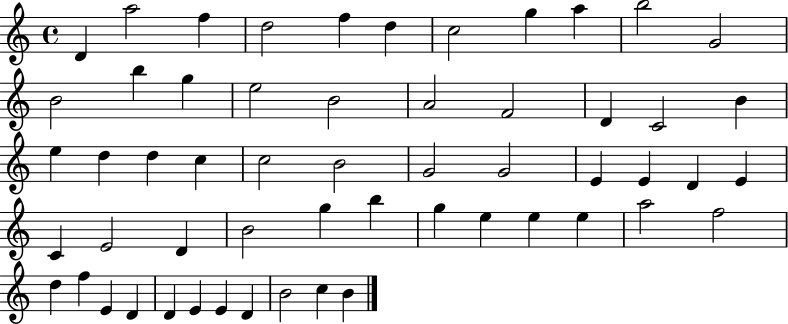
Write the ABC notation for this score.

X:1
T:
M:C
L:1/8
K:C
D2 a4 f2 | d4 f2 d2 | c4 g2 a2 | b4 G4 |
B4 b2 g2 | e4 B4 | A4 F4 | D2 C4 B2 |
e2 d2 d2 c2 | c4 B4 | G4 G4 | E2 E2 D2 E2 |
C2 E4 D2 | B4 g2 b2 | g2 e2 e2 e2 | a4 f4 |
d2 f2 E2 D2 | D2 E2 E2 D2 | B4 c2 B2 |]